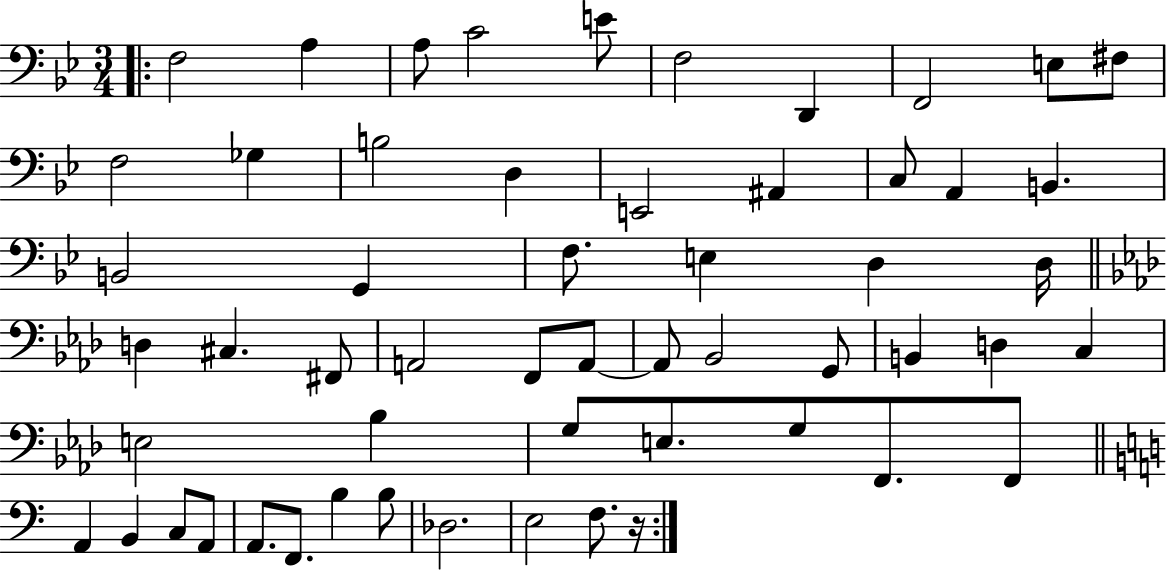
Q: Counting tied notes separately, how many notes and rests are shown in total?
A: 56